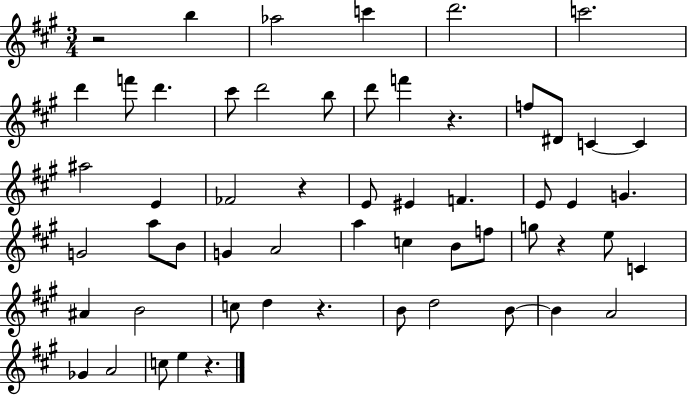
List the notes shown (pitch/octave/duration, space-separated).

R/h B5/q Ab5/h C6/q D6/h. C6/h. D6/q F6/e D6/q. C#6/e D6/h B5/e D6/e F6/q R/q. F5/e D#4/e C4/q C4/q A#5/h E4/q Fb4/h R/q E4/e E#4/q F4/q. E4/e E4/q G4/q. G4/h A5/e B4/e G4/q A4/h A5/q C5/q B4/e F5/e G5/e R/q E5/e C4/q A#4/q B4/h C5/e D5/q R/q. B4/e D5/h B4/e B4/q A4/h Gb4/q A4/h C5/e E5/q R/q.